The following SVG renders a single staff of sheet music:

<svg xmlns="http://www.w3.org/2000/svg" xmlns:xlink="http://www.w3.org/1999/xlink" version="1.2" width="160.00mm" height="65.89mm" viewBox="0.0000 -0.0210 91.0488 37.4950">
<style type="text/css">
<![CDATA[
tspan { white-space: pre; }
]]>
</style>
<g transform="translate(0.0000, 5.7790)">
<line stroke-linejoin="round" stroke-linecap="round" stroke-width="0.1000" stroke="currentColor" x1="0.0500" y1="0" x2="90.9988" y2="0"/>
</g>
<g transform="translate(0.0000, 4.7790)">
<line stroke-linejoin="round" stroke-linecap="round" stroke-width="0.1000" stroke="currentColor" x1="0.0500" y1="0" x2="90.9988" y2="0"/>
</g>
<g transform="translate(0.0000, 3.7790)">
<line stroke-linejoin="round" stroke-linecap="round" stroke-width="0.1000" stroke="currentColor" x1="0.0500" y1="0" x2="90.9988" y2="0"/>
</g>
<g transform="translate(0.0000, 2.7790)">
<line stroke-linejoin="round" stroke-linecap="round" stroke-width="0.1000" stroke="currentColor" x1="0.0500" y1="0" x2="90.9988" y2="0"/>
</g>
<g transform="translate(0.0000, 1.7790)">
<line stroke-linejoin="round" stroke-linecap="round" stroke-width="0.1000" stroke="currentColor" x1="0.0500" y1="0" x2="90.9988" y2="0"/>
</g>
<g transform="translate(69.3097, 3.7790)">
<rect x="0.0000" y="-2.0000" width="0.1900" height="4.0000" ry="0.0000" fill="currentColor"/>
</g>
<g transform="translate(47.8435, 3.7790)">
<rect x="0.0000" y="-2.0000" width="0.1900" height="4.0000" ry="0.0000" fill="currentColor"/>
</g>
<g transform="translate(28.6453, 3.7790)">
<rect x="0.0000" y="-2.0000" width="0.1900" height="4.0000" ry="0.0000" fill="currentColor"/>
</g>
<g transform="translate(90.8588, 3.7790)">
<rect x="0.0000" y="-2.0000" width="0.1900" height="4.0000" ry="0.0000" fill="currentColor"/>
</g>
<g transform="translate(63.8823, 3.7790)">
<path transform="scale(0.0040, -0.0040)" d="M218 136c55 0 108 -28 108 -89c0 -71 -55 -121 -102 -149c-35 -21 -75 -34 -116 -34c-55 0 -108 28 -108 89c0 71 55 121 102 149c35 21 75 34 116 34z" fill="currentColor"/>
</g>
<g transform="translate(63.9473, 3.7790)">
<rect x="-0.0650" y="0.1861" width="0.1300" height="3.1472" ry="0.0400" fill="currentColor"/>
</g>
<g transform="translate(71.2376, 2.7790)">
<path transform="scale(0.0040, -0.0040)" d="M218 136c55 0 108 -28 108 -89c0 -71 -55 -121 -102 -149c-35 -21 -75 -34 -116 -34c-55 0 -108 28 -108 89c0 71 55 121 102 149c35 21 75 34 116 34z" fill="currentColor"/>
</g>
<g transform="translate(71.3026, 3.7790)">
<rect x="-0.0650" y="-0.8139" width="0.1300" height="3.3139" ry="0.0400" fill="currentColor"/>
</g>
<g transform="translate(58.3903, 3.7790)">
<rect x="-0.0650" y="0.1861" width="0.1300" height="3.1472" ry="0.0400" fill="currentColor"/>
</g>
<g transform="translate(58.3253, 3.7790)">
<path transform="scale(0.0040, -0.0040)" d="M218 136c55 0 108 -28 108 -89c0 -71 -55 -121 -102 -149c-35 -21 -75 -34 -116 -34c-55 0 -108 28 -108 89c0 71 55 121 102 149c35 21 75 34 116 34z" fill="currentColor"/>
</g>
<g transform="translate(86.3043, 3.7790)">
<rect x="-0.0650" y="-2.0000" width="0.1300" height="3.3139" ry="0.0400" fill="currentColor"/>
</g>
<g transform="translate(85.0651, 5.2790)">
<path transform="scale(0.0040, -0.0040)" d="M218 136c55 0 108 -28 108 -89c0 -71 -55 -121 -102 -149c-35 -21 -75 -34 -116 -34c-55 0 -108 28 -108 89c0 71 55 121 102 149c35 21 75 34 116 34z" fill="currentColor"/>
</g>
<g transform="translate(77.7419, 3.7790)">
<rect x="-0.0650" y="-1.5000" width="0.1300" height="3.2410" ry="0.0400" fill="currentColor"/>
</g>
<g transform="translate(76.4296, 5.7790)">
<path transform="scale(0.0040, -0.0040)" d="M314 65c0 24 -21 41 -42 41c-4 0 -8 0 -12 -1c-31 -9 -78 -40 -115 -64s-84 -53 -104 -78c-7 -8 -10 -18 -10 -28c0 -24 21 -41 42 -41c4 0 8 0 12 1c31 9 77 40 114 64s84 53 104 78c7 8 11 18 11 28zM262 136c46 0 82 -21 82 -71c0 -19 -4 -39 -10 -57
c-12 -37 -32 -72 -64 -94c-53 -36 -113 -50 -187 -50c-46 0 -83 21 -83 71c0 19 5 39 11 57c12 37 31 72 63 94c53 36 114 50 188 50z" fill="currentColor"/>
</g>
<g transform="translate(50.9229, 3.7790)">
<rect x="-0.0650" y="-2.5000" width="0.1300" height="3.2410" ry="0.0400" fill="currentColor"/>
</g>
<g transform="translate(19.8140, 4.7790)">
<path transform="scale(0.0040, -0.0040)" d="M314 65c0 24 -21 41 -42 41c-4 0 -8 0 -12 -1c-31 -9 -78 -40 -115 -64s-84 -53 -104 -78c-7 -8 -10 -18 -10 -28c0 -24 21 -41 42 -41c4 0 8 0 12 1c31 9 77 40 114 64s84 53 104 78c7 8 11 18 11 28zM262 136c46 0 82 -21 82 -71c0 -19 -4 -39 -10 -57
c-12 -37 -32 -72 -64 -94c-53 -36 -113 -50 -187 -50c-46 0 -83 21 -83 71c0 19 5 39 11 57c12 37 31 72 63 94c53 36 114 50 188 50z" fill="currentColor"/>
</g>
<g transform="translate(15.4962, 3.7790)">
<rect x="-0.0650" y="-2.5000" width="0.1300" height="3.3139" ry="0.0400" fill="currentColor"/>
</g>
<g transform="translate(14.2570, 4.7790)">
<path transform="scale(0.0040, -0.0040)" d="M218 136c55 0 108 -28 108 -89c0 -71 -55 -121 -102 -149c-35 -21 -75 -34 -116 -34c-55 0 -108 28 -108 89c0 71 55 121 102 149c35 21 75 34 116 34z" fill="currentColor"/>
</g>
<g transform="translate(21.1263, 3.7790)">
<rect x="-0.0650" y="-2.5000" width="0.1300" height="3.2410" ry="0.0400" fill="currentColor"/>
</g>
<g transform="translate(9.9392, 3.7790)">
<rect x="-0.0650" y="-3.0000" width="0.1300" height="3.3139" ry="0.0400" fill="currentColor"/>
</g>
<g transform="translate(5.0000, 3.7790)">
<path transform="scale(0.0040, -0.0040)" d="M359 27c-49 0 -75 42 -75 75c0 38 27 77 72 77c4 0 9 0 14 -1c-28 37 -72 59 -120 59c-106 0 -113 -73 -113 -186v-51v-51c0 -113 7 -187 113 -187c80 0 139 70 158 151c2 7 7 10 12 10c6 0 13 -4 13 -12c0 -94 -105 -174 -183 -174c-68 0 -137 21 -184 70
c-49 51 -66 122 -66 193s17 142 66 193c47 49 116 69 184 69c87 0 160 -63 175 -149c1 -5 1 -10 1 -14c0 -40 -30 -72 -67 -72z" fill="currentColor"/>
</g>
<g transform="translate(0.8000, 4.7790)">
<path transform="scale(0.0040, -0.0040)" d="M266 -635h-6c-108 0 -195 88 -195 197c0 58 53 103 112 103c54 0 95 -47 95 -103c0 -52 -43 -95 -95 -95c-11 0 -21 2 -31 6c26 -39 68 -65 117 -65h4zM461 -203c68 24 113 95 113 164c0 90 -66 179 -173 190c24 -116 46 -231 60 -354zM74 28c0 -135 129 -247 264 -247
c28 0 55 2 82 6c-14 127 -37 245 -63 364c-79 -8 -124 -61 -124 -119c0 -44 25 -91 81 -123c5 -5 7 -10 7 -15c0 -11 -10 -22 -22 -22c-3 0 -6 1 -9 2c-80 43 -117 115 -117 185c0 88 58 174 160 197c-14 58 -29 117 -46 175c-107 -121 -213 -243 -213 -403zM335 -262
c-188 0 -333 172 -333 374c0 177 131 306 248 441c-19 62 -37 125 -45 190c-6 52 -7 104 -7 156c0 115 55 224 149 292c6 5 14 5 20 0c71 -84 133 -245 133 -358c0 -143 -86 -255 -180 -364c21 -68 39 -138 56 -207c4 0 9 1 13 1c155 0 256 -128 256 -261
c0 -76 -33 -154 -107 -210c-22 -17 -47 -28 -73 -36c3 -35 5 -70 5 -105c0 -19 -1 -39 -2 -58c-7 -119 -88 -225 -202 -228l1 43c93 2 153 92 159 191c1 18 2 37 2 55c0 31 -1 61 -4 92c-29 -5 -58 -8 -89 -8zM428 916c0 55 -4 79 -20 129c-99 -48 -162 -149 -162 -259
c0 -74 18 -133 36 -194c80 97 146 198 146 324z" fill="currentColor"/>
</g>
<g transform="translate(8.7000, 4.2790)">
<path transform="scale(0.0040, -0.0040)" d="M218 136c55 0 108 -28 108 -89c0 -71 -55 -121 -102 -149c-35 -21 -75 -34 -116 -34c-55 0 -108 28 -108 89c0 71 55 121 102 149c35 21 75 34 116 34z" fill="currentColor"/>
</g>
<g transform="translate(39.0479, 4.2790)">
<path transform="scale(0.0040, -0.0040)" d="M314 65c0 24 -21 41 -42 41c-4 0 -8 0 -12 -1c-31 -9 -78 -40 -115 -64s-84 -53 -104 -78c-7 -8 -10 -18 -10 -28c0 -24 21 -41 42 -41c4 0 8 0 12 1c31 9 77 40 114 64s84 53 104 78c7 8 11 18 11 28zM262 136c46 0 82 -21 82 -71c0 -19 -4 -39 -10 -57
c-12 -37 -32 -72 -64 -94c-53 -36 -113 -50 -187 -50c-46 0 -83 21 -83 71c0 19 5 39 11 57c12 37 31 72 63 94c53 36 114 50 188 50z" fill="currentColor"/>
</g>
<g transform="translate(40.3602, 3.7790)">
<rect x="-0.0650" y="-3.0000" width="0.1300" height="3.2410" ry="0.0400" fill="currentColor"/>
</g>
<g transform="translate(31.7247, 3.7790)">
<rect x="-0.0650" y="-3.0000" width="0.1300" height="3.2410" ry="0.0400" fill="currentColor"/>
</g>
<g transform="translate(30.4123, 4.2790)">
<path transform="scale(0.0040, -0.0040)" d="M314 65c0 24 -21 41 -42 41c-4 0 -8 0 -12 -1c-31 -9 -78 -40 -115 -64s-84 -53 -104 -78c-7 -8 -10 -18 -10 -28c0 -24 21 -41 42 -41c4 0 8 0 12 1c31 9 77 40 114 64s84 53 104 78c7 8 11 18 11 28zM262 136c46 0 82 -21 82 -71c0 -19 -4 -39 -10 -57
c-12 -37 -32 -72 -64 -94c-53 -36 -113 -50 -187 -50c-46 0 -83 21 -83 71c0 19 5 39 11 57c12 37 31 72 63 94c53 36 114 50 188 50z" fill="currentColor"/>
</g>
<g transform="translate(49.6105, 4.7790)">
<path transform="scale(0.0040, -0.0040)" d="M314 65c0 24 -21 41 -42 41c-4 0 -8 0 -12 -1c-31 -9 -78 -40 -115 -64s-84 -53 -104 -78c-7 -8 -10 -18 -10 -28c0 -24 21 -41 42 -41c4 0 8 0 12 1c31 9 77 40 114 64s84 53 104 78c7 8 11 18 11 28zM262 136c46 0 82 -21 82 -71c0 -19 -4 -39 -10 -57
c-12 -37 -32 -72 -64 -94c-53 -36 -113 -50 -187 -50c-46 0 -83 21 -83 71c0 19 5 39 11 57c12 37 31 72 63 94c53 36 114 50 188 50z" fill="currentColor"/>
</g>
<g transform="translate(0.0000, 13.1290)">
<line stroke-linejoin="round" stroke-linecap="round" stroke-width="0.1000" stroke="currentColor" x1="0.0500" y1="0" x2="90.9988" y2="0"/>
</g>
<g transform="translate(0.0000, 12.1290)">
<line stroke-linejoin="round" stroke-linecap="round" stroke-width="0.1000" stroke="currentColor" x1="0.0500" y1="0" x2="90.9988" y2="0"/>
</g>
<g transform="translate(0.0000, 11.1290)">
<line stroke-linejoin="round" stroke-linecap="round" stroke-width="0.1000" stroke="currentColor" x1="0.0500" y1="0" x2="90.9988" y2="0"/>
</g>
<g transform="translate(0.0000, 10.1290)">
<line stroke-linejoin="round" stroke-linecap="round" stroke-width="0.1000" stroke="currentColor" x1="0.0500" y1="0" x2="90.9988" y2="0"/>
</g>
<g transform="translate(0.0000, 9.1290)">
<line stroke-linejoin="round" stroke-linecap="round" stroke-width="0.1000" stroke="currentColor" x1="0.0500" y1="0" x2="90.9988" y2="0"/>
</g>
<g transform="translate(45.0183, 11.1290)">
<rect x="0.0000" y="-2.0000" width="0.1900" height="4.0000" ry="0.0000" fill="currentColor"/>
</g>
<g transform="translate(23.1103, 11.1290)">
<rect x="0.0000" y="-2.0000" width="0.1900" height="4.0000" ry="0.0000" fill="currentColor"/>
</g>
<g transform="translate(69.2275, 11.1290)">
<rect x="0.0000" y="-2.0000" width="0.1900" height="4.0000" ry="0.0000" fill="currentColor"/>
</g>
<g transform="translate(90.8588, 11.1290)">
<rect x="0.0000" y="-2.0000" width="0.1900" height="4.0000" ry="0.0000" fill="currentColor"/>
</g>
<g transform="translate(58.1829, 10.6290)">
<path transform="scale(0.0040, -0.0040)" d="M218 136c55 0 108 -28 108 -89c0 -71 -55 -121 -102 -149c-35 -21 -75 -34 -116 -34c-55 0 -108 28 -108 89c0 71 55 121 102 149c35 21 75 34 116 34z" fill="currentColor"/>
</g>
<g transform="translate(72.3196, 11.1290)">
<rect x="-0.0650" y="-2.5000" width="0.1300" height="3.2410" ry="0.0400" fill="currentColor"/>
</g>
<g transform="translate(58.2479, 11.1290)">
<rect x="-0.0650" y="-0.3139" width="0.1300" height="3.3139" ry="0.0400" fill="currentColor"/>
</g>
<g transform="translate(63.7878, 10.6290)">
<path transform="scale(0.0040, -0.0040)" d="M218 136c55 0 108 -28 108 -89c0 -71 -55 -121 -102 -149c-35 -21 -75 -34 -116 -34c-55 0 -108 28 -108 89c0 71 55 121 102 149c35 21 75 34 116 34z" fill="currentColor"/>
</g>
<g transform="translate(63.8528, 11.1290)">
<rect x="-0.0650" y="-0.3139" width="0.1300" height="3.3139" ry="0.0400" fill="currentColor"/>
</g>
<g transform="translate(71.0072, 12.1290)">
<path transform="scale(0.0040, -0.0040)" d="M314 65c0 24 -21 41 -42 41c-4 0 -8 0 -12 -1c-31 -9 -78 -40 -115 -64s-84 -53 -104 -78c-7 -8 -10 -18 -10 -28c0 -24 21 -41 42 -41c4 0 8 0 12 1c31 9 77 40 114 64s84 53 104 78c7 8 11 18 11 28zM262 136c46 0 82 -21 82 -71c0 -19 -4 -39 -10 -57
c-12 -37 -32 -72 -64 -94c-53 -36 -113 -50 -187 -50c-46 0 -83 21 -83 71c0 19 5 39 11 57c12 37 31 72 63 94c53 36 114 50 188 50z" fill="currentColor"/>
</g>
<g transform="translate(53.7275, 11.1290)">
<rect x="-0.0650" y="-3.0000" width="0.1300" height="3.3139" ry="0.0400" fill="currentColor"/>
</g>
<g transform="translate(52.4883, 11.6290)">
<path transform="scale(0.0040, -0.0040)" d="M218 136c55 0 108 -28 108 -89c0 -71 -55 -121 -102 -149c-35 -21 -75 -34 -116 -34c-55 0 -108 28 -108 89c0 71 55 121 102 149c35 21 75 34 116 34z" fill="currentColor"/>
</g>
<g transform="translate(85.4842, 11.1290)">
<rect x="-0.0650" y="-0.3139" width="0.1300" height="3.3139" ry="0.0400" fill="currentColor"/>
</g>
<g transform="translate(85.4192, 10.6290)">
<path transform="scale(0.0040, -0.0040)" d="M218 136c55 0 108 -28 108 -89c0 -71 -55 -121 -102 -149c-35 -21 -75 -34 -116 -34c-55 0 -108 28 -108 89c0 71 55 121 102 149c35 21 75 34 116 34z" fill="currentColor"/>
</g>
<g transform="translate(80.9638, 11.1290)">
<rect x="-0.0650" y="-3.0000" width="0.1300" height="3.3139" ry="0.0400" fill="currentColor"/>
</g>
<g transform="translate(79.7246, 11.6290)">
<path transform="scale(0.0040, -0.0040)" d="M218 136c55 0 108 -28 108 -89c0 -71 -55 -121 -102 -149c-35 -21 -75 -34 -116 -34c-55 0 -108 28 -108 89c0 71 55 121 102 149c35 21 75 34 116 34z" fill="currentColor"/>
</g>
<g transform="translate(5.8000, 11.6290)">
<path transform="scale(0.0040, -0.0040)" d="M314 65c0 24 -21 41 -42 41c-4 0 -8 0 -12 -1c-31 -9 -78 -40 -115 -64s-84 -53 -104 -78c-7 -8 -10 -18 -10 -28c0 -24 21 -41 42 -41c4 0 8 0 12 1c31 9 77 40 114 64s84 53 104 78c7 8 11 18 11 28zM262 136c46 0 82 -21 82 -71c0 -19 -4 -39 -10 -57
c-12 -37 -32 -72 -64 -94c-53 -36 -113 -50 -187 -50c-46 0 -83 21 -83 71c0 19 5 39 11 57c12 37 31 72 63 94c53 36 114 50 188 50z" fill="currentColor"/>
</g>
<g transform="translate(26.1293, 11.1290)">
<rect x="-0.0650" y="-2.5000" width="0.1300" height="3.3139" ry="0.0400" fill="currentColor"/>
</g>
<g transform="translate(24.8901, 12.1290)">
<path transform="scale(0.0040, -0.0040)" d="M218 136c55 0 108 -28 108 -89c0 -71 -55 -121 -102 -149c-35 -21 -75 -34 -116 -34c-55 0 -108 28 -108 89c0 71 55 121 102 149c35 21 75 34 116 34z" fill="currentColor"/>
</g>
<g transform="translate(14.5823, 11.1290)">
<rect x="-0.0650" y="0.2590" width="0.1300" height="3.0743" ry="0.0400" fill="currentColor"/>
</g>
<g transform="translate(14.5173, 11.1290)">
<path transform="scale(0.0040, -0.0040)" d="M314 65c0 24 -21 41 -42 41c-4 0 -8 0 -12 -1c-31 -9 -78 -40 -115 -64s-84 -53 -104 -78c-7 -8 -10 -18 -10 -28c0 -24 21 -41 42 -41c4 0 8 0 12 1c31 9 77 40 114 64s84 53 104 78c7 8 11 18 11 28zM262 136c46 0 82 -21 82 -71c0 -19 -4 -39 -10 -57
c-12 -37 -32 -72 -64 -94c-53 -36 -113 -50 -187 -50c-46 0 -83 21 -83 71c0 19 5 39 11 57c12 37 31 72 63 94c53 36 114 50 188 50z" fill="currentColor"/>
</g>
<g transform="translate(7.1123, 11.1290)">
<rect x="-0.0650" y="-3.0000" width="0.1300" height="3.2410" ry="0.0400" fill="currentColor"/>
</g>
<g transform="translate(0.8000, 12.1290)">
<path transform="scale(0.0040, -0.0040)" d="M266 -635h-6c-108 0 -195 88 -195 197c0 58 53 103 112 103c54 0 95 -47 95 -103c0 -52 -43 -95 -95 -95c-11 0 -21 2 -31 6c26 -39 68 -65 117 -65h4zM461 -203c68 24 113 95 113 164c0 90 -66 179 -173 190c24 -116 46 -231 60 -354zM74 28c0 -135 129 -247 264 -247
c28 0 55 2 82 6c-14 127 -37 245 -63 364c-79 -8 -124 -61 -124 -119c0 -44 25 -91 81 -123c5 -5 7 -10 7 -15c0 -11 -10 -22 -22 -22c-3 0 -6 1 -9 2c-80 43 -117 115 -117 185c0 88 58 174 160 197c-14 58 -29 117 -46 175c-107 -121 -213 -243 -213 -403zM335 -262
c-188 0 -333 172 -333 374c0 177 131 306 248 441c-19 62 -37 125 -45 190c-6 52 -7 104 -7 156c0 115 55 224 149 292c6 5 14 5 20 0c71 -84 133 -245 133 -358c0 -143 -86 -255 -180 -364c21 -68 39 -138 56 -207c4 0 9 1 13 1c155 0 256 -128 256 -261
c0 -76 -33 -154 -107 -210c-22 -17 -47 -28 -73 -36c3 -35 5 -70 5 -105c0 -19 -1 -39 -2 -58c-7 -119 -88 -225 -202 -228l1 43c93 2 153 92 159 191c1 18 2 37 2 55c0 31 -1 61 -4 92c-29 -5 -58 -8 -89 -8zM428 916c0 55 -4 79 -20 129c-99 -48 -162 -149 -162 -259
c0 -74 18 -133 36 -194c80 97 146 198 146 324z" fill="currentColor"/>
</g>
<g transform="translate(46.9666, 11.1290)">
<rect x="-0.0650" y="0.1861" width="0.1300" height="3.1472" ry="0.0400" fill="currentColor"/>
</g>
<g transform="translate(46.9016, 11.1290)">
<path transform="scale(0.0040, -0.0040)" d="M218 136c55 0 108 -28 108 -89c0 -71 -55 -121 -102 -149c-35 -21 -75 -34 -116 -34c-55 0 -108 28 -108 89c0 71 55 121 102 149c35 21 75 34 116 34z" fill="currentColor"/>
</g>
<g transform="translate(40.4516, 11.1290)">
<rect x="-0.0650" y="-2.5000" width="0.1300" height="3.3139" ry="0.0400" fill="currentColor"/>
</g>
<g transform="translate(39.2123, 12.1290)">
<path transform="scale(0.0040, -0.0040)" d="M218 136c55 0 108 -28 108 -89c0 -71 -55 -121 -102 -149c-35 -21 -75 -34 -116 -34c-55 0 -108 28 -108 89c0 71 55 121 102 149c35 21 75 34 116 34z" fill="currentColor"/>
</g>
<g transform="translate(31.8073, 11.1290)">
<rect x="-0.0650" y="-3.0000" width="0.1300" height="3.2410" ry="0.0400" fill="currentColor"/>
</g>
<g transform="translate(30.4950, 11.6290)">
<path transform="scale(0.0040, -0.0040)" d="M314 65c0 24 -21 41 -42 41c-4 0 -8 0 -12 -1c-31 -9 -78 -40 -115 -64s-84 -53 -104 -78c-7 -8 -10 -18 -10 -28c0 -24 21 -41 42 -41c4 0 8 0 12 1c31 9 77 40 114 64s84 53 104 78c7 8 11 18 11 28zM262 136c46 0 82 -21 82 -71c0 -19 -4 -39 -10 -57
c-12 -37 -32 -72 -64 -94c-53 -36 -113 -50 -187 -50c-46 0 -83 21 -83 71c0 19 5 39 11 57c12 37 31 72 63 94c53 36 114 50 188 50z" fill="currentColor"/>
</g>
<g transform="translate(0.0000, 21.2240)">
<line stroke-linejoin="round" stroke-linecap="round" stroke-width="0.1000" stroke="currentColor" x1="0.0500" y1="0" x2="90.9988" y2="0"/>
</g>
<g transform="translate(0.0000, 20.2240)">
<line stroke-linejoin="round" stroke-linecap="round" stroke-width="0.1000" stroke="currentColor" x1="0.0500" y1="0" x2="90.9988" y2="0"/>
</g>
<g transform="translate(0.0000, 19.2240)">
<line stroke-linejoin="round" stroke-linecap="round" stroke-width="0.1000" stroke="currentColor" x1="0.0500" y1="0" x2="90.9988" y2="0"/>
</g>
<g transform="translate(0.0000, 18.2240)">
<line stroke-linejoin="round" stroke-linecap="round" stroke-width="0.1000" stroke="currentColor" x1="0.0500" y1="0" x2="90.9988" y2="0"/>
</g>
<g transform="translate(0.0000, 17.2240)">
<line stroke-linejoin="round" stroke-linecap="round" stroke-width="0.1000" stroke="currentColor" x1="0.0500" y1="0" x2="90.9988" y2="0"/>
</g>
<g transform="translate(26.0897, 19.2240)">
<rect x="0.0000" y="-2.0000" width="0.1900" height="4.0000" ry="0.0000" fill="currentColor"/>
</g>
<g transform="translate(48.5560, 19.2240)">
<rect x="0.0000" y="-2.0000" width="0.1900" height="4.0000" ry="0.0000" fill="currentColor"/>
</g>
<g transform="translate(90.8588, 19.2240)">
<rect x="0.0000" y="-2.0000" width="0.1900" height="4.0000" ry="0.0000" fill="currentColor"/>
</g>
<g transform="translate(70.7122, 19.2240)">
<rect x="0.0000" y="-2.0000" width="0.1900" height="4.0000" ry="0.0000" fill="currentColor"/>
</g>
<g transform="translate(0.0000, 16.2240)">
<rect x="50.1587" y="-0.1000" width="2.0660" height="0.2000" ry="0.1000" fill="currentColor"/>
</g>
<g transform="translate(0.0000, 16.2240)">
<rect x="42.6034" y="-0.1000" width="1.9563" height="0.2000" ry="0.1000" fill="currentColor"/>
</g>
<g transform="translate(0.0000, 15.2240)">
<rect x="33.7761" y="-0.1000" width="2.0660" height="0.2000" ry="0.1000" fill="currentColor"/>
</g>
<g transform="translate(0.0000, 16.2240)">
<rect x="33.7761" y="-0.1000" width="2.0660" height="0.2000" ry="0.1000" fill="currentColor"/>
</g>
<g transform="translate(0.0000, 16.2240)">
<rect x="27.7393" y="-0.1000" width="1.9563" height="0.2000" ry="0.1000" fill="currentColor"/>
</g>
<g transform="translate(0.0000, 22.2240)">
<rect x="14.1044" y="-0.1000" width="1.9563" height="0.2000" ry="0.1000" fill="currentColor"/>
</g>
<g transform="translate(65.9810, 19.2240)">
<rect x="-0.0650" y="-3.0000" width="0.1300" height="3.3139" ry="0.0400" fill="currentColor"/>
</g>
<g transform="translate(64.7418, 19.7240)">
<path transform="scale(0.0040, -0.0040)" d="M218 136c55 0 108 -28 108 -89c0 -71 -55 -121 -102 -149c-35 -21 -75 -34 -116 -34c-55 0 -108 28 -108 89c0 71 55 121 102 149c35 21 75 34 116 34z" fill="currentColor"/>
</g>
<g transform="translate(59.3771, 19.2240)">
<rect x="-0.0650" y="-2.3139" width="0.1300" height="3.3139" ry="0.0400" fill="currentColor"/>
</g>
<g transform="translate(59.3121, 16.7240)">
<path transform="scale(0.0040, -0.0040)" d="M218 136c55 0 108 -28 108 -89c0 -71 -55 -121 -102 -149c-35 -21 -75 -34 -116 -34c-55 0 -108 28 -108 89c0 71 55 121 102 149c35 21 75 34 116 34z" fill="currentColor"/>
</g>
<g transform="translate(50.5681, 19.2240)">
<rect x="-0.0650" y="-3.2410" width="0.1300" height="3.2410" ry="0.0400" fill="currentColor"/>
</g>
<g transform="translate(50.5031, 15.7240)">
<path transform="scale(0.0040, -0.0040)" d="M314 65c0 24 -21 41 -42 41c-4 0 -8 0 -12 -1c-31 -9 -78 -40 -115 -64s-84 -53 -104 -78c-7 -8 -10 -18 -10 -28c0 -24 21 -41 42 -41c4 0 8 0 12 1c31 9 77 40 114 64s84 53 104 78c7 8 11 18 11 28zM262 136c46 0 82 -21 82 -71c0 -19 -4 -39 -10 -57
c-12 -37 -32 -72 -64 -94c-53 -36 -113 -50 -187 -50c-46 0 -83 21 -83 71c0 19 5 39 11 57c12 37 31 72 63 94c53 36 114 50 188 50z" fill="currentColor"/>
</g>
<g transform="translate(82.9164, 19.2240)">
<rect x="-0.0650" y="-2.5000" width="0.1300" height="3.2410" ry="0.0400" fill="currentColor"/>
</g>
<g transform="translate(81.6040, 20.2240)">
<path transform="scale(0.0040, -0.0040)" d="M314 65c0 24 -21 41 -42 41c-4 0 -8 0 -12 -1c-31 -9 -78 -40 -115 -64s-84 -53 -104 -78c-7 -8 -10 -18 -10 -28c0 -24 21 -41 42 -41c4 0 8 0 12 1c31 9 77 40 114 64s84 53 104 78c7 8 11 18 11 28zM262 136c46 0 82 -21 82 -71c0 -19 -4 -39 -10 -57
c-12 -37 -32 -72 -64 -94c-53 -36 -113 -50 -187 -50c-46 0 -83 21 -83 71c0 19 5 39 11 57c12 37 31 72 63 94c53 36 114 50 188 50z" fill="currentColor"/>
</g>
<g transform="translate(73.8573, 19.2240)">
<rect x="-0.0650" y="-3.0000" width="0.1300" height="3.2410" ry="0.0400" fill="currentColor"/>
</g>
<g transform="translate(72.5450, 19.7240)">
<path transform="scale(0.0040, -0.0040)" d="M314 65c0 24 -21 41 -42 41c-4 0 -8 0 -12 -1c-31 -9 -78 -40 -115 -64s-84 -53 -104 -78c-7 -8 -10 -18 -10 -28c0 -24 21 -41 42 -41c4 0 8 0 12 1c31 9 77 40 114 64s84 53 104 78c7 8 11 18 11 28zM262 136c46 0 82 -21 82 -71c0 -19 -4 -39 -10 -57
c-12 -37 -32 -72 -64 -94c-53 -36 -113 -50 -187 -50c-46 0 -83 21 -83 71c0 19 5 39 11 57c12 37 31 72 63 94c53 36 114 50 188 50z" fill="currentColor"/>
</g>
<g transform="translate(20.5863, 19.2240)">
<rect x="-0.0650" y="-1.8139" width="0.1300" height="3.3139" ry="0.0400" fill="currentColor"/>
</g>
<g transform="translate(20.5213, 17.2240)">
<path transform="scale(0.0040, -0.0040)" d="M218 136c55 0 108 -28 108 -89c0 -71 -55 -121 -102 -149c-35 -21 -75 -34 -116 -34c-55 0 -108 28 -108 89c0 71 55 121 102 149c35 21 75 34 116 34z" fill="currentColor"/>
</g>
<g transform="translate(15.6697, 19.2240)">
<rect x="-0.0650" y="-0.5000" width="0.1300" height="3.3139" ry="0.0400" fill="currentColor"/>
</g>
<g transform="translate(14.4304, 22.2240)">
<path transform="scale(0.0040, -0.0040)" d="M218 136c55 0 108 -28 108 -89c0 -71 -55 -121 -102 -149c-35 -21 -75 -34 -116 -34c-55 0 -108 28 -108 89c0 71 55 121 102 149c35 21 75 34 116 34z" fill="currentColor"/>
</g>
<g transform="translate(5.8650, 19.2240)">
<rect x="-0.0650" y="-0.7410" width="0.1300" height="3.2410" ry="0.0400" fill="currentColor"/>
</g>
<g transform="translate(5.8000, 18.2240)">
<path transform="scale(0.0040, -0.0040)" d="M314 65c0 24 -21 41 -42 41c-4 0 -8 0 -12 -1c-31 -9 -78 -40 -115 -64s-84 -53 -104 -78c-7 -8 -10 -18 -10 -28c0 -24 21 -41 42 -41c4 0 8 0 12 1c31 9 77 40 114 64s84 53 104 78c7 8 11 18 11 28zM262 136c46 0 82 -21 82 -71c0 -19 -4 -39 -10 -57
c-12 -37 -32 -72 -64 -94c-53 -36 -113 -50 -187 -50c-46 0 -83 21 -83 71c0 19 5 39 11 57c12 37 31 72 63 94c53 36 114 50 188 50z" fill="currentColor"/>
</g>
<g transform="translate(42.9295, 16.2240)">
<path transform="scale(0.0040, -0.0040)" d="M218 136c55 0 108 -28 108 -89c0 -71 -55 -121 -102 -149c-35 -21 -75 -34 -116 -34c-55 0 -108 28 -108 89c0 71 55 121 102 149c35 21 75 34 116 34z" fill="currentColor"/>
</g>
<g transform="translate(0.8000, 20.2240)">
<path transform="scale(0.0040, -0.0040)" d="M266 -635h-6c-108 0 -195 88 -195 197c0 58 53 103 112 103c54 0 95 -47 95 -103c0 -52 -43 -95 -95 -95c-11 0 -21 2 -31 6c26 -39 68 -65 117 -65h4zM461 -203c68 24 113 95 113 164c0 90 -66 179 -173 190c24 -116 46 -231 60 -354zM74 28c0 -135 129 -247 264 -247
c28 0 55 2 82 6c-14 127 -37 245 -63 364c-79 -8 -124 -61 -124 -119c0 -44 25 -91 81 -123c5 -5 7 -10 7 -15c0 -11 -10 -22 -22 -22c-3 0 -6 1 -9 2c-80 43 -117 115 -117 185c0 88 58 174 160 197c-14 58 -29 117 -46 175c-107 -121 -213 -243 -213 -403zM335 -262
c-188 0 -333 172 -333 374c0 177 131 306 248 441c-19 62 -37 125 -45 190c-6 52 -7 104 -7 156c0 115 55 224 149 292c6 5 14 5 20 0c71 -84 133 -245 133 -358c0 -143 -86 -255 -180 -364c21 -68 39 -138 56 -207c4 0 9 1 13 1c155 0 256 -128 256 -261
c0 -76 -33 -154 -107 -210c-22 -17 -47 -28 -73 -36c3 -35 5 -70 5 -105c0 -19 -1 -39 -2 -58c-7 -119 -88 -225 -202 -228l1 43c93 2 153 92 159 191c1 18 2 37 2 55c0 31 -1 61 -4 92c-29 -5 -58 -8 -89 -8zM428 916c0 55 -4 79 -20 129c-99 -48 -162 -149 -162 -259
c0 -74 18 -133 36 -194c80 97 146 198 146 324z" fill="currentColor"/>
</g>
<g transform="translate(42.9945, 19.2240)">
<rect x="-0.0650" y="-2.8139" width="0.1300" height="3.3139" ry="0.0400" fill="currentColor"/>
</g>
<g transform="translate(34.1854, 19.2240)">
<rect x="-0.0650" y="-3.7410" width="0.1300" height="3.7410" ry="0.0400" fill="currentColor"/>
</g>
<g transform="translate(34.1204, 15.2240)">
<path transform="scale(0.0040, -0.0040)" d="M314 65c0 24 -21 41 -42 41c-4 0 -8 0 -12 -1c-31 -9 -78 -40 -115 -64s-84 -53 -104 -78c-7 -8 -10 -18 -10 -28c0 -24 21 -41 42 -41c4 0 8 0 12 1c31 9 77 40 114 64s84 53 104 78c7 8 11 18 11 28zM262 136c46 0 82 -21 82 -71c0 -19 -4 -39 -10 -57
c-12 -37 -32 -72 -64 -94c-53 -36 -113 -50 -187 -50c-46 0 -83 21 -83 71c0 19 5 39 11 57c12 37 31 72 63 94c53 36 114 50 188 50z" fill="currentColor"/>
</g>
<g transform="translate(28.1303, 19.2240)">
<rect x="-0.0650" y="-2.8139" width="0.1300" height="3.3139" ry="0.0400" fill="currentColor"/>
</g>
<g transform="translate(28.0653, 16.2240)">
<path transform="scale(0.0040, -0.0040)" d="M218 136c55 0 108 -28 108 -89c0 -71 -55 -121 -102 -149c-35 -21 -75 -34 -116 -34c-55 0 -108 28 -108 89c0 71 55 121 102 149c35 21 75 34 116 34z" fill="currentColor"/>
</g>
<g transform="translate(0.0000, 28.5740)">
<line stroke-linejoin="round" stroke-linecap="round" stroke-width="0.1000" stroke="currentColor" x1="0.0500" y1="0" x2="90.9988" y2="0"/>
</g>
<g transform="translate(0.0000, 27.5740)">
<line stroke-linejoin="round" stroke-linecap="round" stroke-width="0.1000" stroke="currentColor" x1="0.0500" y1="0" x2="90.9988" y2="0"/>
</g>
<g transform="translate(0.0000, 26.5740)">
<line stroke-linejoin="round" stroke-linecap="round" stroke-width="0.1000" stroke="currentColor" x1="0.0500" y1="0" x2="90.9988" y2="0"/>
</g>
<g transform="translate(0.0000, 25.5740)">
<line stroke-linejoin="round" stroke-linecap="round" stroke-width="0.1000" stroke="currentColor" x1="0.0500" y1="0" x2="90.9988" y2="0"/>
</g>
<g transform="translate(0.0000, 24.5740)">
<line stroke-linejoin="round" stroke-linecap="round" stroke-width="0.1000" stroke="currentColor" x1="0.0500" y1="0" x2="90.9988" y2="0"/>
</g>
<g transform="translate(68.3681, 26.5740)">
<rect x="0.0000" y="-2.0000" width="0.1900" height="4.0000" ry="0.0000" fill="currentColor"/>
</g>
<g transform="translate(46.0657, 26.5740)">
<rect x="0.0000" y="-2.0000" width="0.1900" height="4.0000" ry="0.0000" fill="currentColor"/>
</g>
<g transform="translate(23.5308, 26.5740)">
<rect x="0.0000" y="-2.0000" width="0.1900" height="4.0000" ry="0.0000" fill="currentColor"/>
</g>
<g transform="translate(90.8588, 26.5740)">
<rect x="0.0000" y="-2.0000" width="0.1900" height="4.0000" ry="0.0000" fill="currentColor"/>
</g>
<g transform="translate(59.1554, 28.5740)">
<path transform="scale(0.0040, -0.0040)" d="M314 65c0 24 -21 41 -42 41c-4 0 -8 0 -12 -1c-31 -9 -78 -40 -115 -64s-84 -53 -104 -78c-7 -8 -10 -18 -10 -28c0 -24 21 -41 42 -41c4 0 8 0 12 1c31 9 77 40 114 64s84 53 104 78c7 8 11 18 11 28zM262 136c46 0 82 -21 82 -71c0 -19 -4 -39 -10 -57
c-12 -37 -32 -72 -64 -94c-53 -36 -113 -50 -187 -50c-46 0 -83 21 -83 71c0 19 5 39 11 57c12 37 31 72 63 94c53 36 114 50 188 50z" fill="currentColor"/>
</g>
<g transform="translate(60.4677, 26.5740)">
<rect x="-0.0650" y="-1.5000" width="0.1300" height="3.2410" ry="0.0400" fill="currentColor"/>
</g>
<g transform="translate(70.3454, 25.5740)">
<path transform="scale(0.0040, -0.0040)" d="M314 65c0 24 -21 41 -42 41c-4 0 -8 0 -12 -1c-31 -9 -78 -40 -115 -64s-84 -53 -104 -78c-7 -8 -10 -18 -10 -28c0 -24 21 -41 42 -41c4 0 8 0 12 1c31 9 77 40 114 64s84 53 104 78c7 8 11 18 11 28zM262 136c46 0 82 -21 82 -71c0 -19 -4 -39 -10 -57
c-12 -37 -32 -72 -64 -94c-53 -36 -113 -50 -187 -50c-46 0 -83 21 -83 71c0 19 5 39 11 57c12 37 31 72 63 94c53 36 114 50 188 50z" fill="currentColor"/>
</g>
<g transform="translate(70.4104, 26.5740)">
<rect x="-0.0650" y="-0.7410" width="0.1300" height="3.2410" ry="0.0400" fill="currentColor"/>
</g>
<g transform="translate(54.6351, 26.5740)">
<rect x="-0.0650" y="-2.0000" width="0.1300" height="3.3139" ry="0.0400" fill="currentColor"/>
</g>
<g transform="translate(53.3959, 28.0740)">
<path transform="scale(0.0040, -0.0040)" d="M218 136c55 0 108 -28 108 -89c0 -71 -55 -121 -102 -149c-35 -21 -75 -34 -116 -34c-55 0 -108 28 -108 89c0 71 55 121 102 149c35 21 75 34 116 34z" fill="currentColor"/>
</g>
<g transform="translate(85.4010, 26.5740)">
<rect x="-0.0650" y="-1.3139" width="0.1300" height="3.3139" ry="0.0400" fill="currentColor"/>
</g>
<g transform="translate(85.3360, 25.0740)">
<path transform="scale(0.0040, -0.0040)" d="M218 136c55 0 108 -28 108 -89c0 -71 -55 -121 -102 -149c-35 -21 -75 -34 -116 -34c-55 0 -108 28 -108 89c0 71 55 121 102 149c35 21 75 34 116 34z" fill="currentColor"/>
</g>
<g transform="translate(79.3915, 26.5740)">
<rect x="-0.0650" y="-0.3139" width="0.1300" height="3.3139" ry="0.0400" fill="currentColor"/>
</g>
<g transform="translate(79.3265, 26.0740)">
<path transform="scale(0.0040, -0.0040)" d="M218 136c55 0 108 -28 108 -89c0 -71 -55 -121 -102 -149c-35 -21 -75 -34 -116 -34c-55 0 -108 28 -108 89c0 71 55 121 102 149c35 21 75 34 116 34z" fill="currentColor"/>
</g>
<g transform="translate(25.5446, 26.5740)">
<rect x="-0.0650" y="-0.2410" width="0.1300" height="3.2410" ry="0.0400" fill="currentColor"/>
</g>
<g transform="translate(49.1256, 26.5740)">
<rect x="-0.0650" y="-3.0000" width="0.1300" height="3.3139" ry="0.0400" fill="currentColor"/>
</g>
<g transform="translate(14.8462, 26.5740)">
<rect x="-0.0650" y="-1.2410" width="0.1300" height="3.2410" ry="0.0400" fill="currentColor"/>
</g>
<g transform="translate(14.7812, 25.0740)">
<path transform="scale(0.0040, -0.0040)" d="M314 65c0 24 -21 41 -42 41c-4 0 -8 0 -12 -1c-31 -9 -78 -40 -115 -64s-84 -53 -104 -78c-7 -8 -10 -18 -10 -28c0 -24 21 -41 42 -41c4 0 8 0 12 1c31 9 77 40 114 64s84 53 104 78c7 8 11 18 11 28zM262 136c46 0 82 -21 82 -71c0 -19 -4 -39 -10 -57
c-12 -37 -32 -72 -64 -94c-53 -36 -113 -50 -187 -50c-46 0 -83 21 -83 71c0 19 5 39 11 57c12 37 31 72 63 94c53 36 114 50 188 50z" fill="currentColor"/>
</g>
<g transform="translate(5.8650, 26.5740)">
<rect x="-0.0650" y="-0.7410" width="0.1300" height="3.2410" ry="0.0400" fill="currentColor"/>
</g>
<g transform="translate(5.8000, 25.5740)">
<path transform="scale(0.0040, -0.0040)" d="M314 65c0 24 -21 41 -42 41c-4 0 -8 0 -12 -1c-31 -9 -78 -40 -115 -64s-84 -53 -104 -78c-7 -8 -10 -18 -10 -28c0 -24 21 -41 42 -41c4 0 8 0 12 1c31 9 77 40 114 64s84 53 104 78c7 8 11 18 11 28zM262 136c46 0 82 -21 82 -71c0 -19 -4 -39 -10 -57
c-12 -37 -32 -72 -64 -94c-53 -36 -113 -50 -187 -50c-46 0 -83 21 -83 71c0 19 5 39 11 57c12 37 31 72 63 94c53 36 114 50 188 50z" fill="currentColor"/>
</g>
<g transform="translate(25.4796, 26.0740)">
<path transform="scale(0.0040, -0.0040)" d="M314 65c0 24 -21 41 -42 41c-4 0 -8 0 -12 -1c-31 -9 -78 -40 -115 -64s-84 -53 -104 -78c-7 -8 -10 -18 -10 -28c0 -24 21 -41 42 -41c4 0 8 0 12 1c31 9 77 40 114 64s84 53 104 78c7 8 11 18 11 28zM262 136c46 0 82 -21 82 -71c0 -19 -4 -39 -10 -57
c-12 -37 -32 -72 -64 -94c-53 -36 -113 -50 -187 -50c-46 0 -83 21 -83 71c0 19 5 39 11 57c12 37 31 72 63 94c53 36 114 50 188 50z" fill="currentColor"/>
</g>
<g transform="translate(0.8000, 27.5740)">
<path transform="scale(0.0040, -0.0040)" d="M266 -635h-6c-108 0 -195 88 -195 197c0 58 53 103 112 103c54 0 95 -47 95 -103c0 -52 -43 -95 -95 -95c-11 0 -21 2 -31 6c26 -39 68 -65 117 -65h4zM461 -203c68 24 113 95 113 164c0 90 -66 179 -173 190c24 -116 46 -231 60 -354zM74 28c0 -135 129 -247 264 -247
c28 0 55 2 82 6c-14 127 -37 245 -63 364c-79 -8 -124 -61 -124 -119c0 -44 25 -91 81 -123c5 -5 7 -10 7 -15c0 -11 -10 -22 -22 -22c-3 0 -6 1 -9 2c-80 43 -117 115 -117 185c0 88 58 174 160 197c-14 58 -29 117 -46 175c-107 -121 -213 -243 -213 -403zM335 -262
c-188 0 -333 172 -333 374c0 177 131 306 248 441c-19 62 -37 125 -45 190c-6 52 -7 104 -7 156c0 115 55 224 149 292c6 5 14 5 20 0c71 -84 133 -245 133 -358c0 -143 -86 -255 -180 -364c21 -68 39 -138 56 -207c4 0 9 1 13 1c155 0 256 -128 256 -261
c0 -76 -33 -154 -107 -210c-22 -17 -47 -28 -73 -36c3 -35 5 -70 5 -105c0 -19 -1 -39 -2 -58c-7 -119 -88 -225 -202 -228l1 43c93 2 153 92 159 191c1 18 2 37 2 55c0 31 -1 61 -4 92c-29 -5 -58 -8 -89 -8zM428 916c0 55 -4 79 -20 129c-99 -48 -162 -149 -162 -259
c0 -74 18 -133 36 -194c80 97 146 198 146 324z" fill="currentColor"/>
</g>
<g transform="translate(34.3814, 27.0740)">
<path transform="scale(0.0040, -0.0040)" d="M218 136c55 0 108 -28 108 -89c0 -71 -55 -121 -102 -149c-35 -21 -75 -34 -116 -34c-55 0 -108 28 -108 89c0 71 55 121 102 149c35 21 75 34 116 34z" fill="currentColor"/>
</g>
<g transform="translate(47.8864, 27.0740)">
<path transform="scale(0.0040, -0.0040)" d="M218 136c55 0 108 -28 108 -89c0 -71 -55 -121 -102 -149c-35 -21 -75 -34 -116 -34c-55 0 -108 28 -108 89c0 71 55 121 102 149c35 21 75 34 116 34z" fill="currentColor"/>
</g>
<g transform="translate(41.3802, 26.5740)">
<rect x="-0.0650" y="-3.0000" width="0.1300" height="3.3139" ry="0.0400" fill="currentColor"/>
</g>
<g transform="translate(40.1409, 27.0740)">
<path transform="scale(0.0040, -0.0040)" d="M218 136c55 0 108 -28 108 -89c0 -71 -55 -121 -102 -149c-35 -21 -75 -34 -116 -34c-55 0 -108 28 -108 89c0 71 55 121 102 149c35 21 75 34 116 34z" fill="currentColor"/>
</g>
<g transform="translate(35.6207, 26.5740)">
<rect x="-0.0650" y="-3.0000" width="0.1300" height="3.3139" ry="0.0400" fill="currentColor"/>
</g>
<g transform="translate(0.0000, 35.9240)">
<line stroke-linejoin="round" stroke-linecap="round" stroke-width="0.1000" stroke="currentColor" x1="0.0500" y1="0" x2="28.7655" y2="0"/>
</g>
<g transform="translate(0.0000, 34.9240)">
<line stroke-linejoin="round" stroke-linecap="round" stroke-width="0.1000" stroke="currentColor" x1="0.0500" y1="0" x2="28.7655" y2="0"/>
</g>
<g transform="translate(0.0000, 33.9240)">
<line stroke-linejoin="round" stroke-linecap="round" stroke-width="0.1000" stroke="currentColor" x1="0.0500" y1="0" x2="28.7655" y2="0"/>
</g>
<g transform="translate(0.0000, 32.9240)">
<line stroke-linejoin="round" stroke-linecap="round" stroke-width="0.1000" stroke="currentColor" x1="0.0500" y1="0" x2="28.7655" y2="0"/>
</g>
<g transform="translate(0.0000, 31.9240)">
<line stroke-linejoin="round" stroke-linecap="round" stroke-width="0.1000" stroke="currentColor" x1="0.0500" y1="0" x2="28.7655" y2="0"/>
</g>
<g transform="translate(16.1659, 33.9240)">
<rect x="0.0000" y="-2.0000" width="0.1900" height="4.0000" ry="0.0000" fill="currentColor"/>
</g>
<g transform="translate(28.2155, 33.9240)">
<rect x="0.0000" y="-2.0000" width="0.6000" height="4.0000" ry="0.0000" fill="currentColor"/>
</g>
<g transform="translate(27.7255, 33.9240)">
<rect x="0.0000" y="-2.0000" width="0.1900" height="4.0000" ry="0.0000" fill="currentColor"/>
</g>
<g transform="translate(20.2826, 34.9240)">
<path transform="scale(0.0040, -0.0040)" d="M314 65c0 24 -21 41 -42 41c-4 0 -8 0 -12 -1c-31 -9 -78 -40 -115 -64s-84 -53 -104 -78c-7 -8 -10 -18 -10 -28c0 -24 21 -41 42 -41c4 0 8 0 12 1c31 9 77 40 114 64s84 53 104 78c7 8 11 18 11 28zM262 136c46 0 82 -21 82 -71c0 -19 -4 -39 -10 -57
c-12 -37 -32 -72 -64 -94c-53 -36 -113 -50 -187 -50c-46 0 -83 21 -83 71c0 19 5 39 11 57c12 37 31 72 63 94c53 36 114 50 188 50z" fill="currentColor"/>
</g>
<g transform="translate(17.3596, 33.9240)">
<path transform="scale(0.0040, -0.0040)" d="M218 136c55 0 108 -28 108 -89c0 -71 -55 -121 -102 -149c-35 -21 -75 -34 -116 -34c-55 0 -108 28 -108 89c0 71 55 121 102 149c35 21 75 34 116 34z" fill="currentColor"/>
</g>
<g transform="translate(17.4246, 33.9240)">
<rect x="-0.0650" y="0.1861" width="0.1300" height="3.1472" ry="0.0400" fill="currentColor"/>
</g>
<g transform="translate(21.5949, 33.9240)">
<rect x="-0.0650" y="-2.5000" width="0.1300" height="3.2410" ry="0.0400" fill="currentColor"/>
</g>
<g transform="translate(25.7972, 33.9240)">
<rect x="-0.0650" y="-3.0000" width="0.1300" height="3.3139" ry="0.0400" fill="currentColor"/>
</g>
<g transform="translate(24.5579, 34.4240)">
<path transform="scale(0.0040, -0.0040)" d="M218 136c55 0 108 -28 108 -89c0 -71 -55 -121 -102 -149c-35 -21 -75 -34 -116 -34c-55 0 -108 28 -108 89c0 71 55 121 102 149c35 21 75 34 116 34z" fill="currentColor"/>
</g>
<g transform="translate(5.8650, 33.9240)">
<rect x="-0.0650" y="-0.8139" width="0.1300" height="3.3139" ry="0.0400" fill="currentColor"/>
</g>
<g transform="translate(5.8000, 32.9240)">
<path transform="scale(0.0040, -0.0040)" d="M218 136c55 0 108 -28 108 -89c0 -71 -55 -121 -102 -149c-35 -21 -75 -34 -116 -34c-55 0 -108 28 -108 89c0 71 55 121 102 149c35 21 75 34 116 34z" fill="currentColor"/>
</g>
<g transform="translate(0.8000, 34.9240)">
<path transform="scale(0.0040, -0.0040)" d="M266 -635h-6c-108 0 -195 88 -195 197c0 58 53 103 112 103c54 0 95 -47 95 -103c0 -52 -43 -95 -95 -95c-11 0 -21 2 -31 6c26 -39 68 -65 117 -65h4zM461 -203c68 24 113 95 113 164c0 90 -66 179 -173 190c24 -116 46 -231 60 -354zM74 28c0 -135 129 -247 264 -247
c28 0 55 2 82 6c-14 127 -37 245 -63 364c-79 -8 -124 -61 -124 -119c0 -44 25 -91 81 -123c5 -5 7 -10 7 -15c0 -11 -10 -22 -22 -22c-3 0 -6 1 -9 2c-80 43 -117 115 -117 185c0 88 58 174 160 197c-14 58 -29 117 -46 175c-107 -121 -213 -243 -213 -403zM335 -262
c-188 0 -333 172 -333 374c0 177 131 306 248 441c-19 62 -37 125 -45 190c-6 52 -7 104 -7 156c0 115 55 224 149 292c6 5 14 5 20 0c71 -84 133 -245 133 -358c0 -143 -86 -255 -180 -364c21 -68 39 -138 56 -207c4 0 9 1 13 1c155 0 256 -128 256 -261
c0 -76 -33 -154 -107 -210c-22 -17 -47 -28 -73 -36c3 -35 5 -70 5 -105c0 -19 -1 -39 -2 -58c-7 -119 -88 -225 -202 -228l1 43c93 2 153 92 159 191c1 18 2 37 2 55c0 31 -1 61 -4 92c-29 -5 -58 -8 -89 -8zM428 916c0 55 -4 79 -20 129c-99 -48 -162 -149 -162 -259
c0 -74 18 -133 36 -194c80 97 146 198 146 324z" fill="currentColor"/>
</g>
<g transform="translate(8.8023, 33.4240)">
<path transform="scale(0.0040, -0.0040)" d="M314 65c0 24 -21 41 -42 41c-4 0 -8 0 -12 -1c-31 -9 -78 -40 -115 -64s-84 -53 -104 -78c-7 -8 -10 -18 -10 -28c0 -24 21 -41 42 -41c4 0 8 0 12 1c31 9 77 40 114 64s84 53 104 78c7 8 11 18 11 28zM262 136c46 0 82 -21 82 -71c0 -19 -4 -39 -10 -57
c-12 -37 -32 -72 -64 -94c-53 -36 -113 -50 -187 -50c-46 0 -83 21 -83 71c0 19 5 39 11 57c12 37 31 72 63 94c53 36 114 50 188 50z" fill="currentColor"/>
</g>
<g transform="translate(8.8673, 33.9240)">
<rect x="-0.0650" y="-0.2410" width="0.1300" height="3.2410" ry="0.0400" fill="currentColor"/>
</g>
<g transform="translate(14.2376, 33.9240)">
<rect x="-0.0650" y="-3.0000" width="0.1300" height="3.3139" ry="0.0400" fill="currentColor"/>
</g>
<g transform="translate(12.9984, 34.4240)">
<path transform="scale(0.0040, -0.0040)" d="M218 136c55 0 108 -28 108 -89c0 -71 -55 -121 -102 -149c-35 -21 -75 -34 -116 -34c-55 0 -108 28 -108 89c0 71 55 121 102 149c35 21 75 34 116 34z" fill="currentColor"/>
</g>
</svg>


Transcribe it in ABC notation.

X:1
T:
M:C
L:1/8
K:C
A2 G2 G4 | A4 A4 | G4 B2 B2 | d2 E4 F2 |
A4 B4 | G2 A4 G2 | B2 A2 c2 c2 | G4 A2 c2 |
d4 C2 f2 | a2 c'4 a2 | b4 g2 A2 | A4 G4 |
d4 e4 | c4 A2 A2 | A2 F2 E4 | d4 c2 e2 |
d2 c4 A2 | B2 G4 A2 |]